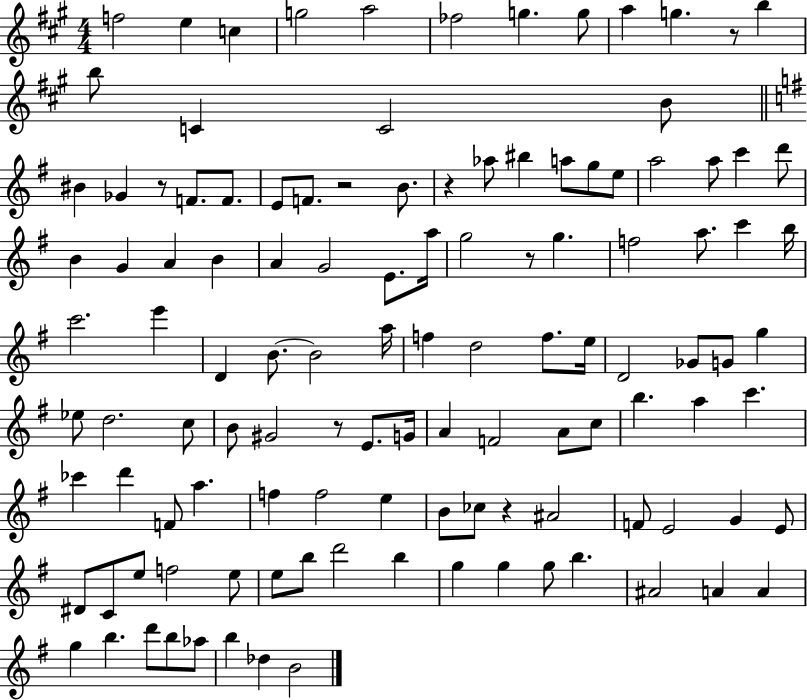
F5/h E5/q C5/q G5/h A5/h Fb5/h G5/q. G5/e A5/q G5/q. R/e B5/q B5/e C4/q C4/h B4/e B#4/q Gb4/q R/e F4/e. F4/e. E4/e F4/e. R/h B4/e. R/q Ab5/e B#5/q A5/e G5/e E5/e A5/h A5/e C6/q D6/e B4/q G4/q A4/q B4/q A4/q G4/h E4/e. A5/s G5/h R/e G5/q. F5/h A5/e. C6/q B5/s C6/h. E6/q D4/q B4/e. B4/h A5/s F5/q D5/h F5/e. E5/s D4/h Gb4/e G4/e G5/q Eb5/e D5/h. C5/e B4/e G#4/h R/e E4/e. G4/s A4/q F4/h A4/e C5/e B5/q. A5/q C6/q. Cb6/q D6/q F4/e A5/q. F5/q F5/h E5/q B4/e Cb5/e R/q A#4/h F4/e E4/h G4/q E4/e D#4/e C4/e E5/e F5/h E5/e E5/e B5/e D6/h B5/q G5/q G5/q G5/e B5/q. A#4/h A4/q A4/q G5/q B5/q. D6/e B5/e Ab5/e B5/q Db5/q B4/h